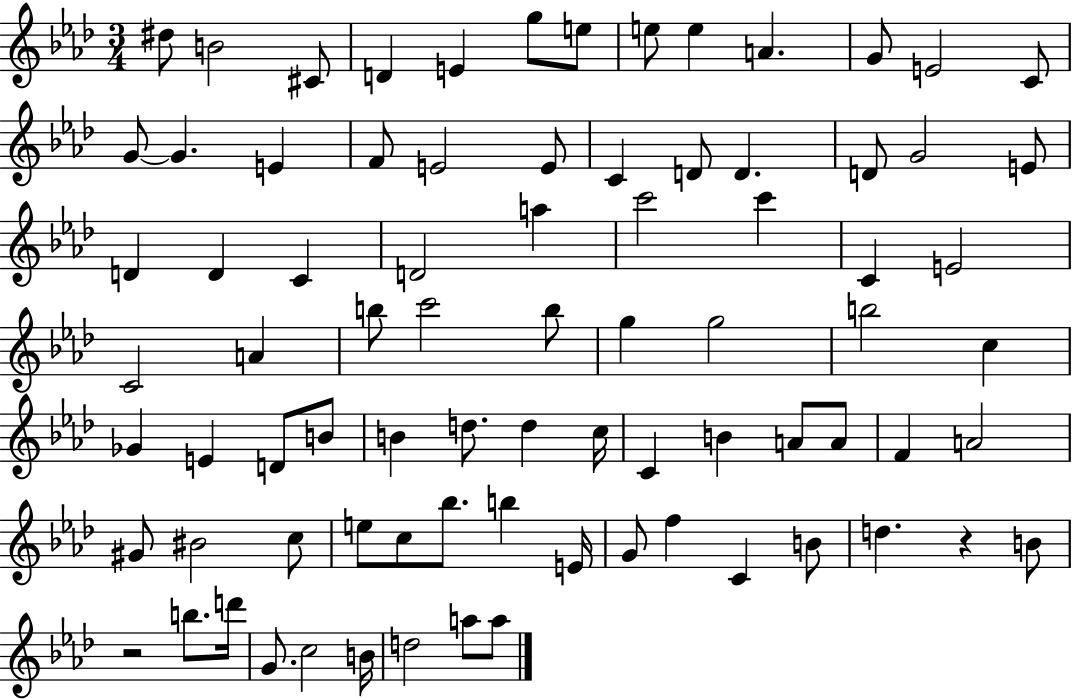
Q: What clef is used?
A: treble